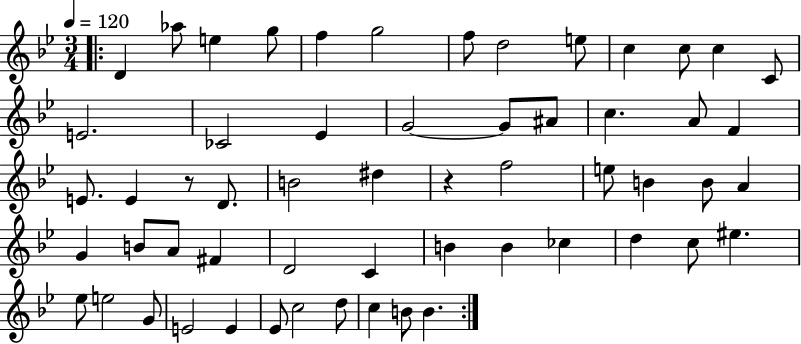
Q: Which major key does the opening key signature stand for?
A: Bb major